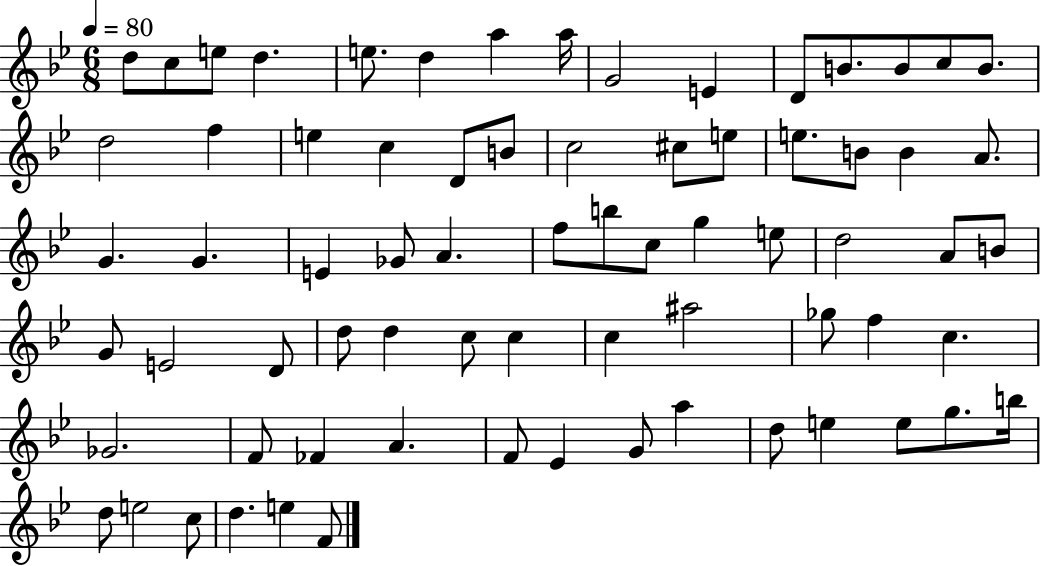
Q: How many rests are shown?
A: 0